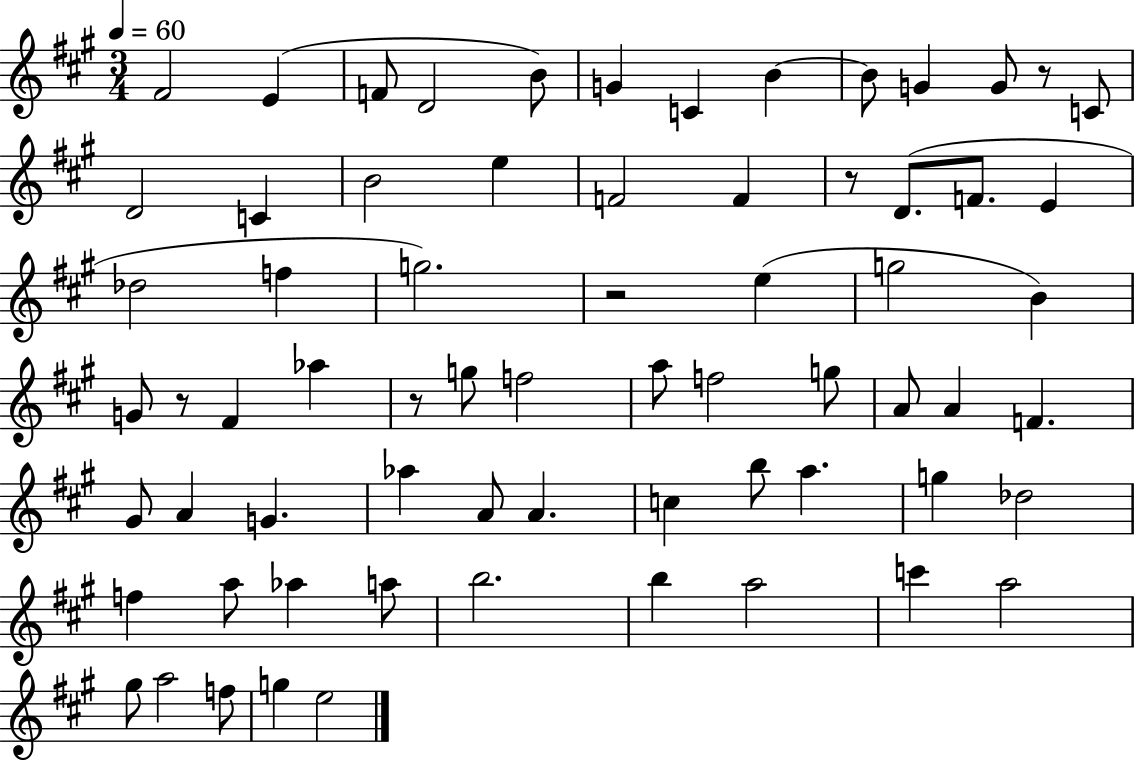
X:1
T:
M:3/4
L:1/8
Q:1/4=60
K:A
F4 (E2 | =F D4 B) | =G2 =C2 B2- | B =G2 =G z =C |
D4 =C2 | B4 e2 | =F4 =F2 | z (D3/2 =F3/2 E2 |
_d4 =f2 | =g6) | z4 (e2 | =g4 B2) |
=G z F2 _a2 | z =g =f4 | a =f4 =g | A A2 =F3 |
G A2 =G3 | _a2 =A =A3 | =c2 b a3 | =g2 _d4 |
=f2 a _a2 =a | b6 | b2 a4 | =c'2 a4 |
g a4 =f | =g2 e4 |]